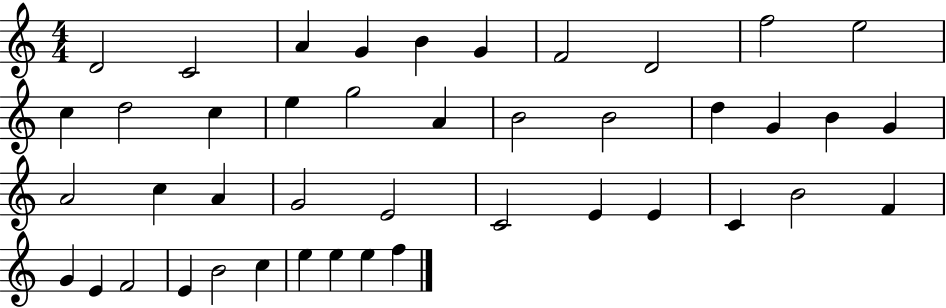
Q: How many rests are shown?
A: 0